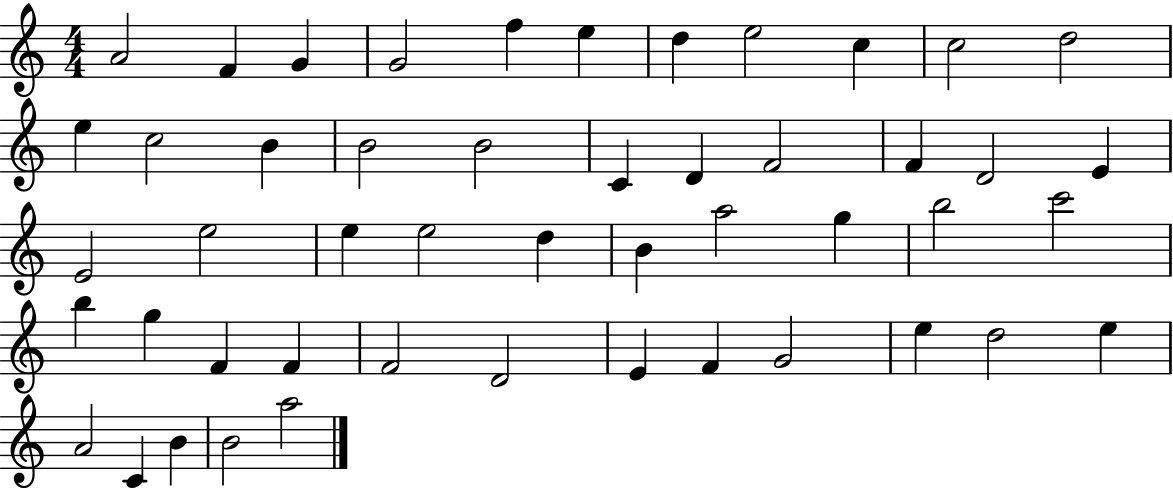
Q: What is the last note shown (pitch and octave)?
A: A5